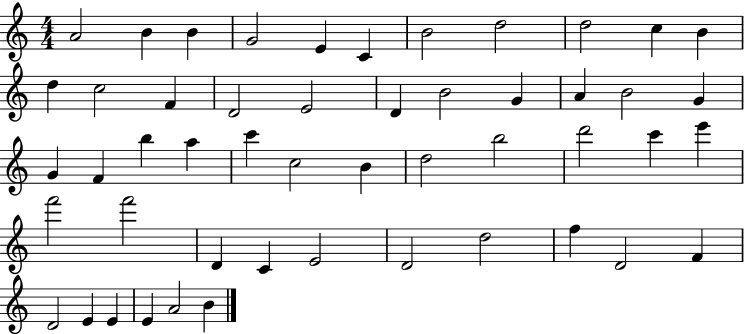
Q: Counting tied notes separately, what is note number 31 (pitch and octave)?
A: B5